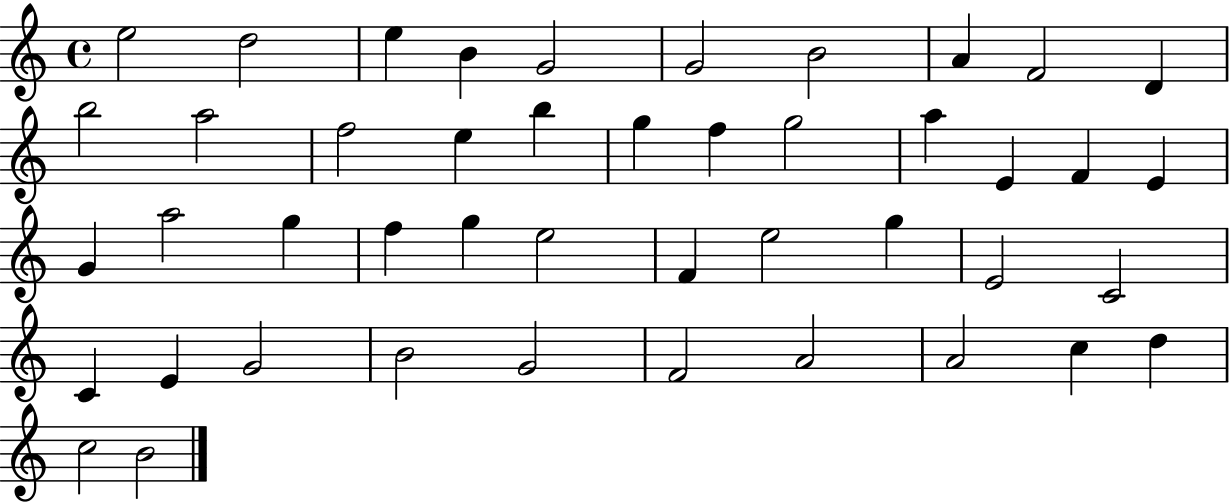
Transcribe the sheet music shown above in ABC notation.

X:1
T:
M:C
L:1/8
K:C
e4 d4 | e2 B2 G4 | G4 B4 | A2 F4 D2 |
b4 a4 | f4 e2 b2 | g2 f2 g4 | a2 E2 F2 E2 |
G2 a4 g2 | f2 g2 e4 | F2 e4 g2 | E4 C4 |
C2 E2 G4 | B4 G4 | F4 A4 | A4 c2 d2 |
c4 B4 |]